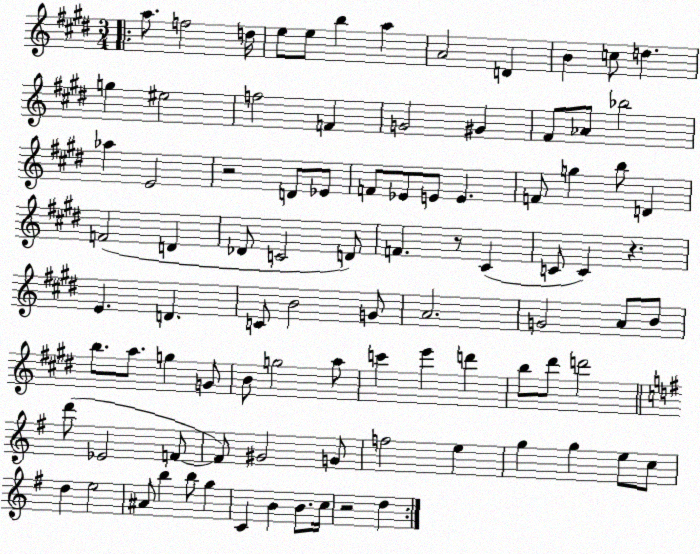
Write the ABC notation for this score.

X:1
T:
M:3/4
L:1/8
K:E
|: a3/2 =f4 =d/2 | e e b2 a2 | A4 =D2 | B2 =c =d3 |
=g2 ^e4 | =f4 =F2 | =G4 ^G2 | F _A _b4 |
_a2 E4 | z4 =D _E | =F _E =E =E3 | =F =g2 b =D2 |
(=F4 =D2 | _D =C4 =D) | =F3 z (C2 | =C =C2) z3 |
E3 =D3 | =C B4 =G | A6 | =G4 A B |
b3/2 a3/2 =g2 =G | B =g4 a | =c'2 e'2 =d'2 | b d' =d'4 ||
K:G
(d' _E4 =F- | =F) ^G4 =G | =f4 e2 | g2 g2 e c |
d2 e4 | ^A b2 b g2 | C2 B2 B3/2 c/2 | z4 d2 :|